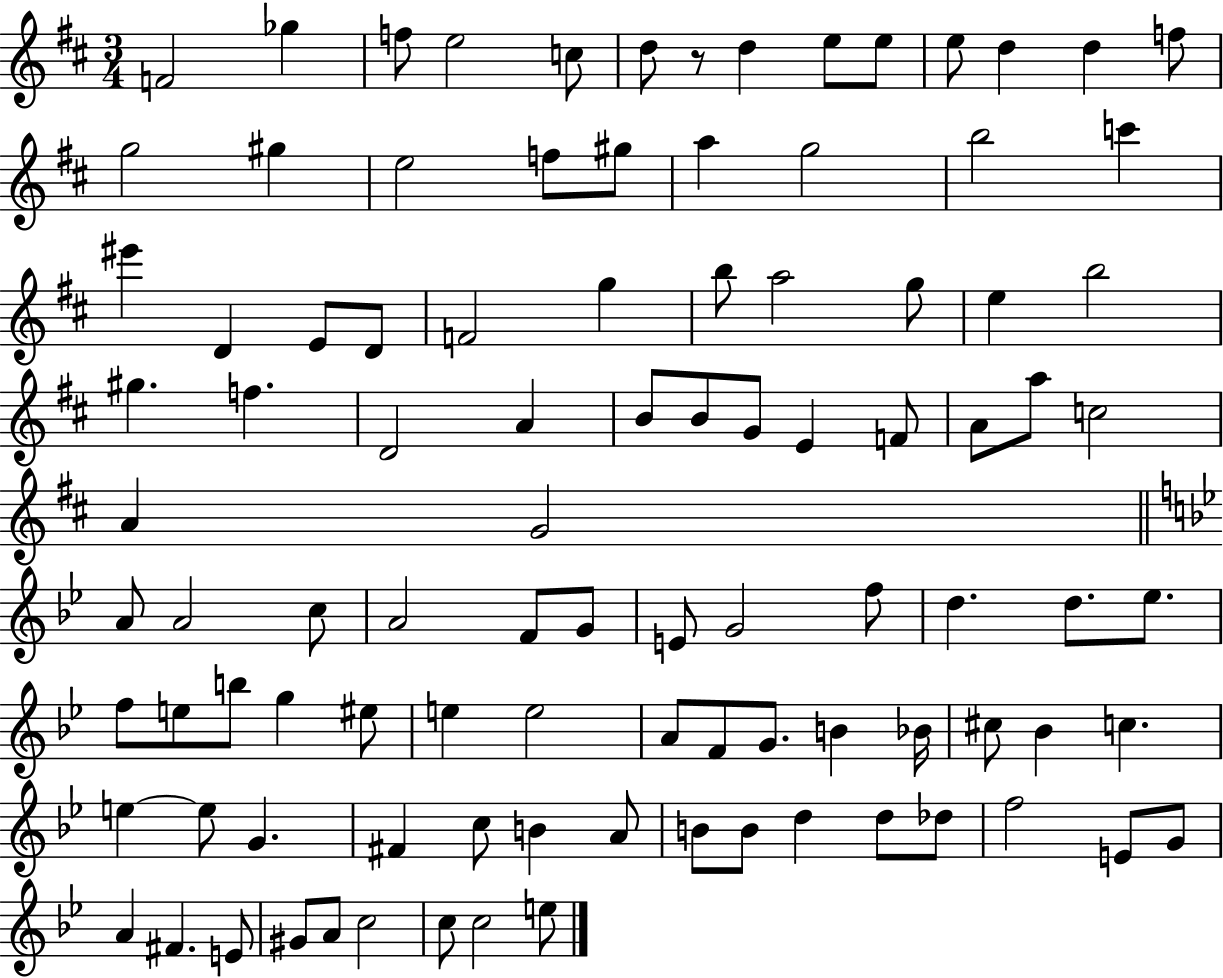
F4/h Gb5/q F5/e E5/h C5/e D5/e R/e D5/q E5/e E5/e E5/e D5/q D5/q F5/e G5/h G#5/q E5/h F5/e G#5/e A5/q G5/h B5/h C6/q E#6/q D4/q E4/e D4/e F4/h G5/q B5/e A5/h G5/e E5/q B5/h G#5/q. F5/q. D4/h A4/q B4/e B4/e G4/e E4/q F4/e A4/e A5/e C5/h A4/q G4/h A4/e A4/h C5/e A4/h F4/e G4/e E4/e G4/h F5/e D5/q. D5/e. Eb5/e. F5/e E5/e B5/e G5/q E#5/e E5/q E5/h A4/e F4/e G4/e. B4/q Bb4/s C#5/e Bb4/q C5/q. E5/q E5/e G4/q. F#4/q C5/e B4/q A4/e B4/e B4/e D5/q D5/e Db5/e F5/h E4/e G4/e A4/q F#4/q. E4/e G#4/e A4/e C5/h C5/e C5/h E5/e